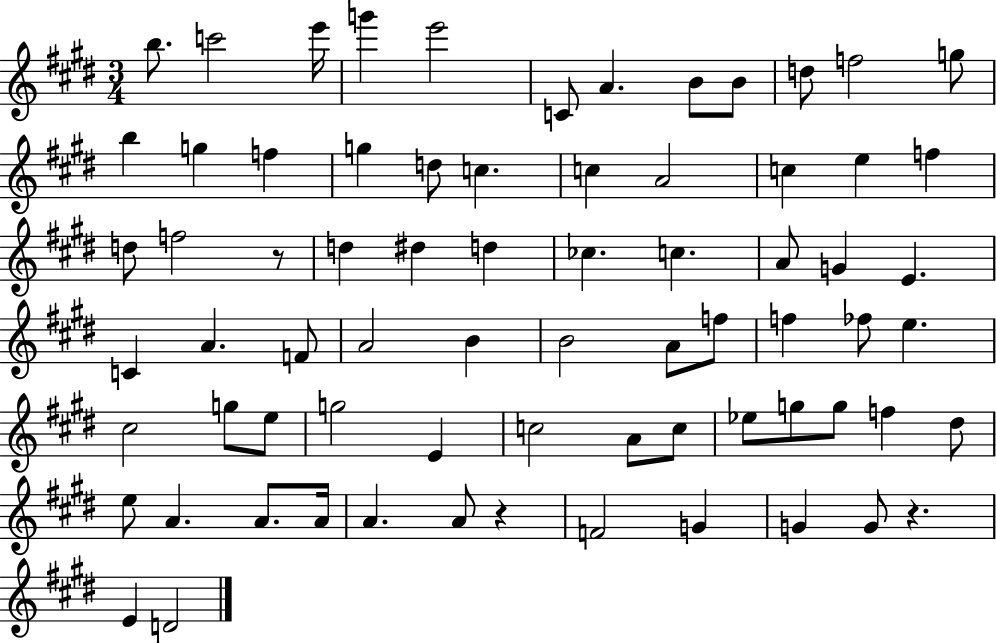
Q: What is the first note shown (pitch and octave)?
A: B5